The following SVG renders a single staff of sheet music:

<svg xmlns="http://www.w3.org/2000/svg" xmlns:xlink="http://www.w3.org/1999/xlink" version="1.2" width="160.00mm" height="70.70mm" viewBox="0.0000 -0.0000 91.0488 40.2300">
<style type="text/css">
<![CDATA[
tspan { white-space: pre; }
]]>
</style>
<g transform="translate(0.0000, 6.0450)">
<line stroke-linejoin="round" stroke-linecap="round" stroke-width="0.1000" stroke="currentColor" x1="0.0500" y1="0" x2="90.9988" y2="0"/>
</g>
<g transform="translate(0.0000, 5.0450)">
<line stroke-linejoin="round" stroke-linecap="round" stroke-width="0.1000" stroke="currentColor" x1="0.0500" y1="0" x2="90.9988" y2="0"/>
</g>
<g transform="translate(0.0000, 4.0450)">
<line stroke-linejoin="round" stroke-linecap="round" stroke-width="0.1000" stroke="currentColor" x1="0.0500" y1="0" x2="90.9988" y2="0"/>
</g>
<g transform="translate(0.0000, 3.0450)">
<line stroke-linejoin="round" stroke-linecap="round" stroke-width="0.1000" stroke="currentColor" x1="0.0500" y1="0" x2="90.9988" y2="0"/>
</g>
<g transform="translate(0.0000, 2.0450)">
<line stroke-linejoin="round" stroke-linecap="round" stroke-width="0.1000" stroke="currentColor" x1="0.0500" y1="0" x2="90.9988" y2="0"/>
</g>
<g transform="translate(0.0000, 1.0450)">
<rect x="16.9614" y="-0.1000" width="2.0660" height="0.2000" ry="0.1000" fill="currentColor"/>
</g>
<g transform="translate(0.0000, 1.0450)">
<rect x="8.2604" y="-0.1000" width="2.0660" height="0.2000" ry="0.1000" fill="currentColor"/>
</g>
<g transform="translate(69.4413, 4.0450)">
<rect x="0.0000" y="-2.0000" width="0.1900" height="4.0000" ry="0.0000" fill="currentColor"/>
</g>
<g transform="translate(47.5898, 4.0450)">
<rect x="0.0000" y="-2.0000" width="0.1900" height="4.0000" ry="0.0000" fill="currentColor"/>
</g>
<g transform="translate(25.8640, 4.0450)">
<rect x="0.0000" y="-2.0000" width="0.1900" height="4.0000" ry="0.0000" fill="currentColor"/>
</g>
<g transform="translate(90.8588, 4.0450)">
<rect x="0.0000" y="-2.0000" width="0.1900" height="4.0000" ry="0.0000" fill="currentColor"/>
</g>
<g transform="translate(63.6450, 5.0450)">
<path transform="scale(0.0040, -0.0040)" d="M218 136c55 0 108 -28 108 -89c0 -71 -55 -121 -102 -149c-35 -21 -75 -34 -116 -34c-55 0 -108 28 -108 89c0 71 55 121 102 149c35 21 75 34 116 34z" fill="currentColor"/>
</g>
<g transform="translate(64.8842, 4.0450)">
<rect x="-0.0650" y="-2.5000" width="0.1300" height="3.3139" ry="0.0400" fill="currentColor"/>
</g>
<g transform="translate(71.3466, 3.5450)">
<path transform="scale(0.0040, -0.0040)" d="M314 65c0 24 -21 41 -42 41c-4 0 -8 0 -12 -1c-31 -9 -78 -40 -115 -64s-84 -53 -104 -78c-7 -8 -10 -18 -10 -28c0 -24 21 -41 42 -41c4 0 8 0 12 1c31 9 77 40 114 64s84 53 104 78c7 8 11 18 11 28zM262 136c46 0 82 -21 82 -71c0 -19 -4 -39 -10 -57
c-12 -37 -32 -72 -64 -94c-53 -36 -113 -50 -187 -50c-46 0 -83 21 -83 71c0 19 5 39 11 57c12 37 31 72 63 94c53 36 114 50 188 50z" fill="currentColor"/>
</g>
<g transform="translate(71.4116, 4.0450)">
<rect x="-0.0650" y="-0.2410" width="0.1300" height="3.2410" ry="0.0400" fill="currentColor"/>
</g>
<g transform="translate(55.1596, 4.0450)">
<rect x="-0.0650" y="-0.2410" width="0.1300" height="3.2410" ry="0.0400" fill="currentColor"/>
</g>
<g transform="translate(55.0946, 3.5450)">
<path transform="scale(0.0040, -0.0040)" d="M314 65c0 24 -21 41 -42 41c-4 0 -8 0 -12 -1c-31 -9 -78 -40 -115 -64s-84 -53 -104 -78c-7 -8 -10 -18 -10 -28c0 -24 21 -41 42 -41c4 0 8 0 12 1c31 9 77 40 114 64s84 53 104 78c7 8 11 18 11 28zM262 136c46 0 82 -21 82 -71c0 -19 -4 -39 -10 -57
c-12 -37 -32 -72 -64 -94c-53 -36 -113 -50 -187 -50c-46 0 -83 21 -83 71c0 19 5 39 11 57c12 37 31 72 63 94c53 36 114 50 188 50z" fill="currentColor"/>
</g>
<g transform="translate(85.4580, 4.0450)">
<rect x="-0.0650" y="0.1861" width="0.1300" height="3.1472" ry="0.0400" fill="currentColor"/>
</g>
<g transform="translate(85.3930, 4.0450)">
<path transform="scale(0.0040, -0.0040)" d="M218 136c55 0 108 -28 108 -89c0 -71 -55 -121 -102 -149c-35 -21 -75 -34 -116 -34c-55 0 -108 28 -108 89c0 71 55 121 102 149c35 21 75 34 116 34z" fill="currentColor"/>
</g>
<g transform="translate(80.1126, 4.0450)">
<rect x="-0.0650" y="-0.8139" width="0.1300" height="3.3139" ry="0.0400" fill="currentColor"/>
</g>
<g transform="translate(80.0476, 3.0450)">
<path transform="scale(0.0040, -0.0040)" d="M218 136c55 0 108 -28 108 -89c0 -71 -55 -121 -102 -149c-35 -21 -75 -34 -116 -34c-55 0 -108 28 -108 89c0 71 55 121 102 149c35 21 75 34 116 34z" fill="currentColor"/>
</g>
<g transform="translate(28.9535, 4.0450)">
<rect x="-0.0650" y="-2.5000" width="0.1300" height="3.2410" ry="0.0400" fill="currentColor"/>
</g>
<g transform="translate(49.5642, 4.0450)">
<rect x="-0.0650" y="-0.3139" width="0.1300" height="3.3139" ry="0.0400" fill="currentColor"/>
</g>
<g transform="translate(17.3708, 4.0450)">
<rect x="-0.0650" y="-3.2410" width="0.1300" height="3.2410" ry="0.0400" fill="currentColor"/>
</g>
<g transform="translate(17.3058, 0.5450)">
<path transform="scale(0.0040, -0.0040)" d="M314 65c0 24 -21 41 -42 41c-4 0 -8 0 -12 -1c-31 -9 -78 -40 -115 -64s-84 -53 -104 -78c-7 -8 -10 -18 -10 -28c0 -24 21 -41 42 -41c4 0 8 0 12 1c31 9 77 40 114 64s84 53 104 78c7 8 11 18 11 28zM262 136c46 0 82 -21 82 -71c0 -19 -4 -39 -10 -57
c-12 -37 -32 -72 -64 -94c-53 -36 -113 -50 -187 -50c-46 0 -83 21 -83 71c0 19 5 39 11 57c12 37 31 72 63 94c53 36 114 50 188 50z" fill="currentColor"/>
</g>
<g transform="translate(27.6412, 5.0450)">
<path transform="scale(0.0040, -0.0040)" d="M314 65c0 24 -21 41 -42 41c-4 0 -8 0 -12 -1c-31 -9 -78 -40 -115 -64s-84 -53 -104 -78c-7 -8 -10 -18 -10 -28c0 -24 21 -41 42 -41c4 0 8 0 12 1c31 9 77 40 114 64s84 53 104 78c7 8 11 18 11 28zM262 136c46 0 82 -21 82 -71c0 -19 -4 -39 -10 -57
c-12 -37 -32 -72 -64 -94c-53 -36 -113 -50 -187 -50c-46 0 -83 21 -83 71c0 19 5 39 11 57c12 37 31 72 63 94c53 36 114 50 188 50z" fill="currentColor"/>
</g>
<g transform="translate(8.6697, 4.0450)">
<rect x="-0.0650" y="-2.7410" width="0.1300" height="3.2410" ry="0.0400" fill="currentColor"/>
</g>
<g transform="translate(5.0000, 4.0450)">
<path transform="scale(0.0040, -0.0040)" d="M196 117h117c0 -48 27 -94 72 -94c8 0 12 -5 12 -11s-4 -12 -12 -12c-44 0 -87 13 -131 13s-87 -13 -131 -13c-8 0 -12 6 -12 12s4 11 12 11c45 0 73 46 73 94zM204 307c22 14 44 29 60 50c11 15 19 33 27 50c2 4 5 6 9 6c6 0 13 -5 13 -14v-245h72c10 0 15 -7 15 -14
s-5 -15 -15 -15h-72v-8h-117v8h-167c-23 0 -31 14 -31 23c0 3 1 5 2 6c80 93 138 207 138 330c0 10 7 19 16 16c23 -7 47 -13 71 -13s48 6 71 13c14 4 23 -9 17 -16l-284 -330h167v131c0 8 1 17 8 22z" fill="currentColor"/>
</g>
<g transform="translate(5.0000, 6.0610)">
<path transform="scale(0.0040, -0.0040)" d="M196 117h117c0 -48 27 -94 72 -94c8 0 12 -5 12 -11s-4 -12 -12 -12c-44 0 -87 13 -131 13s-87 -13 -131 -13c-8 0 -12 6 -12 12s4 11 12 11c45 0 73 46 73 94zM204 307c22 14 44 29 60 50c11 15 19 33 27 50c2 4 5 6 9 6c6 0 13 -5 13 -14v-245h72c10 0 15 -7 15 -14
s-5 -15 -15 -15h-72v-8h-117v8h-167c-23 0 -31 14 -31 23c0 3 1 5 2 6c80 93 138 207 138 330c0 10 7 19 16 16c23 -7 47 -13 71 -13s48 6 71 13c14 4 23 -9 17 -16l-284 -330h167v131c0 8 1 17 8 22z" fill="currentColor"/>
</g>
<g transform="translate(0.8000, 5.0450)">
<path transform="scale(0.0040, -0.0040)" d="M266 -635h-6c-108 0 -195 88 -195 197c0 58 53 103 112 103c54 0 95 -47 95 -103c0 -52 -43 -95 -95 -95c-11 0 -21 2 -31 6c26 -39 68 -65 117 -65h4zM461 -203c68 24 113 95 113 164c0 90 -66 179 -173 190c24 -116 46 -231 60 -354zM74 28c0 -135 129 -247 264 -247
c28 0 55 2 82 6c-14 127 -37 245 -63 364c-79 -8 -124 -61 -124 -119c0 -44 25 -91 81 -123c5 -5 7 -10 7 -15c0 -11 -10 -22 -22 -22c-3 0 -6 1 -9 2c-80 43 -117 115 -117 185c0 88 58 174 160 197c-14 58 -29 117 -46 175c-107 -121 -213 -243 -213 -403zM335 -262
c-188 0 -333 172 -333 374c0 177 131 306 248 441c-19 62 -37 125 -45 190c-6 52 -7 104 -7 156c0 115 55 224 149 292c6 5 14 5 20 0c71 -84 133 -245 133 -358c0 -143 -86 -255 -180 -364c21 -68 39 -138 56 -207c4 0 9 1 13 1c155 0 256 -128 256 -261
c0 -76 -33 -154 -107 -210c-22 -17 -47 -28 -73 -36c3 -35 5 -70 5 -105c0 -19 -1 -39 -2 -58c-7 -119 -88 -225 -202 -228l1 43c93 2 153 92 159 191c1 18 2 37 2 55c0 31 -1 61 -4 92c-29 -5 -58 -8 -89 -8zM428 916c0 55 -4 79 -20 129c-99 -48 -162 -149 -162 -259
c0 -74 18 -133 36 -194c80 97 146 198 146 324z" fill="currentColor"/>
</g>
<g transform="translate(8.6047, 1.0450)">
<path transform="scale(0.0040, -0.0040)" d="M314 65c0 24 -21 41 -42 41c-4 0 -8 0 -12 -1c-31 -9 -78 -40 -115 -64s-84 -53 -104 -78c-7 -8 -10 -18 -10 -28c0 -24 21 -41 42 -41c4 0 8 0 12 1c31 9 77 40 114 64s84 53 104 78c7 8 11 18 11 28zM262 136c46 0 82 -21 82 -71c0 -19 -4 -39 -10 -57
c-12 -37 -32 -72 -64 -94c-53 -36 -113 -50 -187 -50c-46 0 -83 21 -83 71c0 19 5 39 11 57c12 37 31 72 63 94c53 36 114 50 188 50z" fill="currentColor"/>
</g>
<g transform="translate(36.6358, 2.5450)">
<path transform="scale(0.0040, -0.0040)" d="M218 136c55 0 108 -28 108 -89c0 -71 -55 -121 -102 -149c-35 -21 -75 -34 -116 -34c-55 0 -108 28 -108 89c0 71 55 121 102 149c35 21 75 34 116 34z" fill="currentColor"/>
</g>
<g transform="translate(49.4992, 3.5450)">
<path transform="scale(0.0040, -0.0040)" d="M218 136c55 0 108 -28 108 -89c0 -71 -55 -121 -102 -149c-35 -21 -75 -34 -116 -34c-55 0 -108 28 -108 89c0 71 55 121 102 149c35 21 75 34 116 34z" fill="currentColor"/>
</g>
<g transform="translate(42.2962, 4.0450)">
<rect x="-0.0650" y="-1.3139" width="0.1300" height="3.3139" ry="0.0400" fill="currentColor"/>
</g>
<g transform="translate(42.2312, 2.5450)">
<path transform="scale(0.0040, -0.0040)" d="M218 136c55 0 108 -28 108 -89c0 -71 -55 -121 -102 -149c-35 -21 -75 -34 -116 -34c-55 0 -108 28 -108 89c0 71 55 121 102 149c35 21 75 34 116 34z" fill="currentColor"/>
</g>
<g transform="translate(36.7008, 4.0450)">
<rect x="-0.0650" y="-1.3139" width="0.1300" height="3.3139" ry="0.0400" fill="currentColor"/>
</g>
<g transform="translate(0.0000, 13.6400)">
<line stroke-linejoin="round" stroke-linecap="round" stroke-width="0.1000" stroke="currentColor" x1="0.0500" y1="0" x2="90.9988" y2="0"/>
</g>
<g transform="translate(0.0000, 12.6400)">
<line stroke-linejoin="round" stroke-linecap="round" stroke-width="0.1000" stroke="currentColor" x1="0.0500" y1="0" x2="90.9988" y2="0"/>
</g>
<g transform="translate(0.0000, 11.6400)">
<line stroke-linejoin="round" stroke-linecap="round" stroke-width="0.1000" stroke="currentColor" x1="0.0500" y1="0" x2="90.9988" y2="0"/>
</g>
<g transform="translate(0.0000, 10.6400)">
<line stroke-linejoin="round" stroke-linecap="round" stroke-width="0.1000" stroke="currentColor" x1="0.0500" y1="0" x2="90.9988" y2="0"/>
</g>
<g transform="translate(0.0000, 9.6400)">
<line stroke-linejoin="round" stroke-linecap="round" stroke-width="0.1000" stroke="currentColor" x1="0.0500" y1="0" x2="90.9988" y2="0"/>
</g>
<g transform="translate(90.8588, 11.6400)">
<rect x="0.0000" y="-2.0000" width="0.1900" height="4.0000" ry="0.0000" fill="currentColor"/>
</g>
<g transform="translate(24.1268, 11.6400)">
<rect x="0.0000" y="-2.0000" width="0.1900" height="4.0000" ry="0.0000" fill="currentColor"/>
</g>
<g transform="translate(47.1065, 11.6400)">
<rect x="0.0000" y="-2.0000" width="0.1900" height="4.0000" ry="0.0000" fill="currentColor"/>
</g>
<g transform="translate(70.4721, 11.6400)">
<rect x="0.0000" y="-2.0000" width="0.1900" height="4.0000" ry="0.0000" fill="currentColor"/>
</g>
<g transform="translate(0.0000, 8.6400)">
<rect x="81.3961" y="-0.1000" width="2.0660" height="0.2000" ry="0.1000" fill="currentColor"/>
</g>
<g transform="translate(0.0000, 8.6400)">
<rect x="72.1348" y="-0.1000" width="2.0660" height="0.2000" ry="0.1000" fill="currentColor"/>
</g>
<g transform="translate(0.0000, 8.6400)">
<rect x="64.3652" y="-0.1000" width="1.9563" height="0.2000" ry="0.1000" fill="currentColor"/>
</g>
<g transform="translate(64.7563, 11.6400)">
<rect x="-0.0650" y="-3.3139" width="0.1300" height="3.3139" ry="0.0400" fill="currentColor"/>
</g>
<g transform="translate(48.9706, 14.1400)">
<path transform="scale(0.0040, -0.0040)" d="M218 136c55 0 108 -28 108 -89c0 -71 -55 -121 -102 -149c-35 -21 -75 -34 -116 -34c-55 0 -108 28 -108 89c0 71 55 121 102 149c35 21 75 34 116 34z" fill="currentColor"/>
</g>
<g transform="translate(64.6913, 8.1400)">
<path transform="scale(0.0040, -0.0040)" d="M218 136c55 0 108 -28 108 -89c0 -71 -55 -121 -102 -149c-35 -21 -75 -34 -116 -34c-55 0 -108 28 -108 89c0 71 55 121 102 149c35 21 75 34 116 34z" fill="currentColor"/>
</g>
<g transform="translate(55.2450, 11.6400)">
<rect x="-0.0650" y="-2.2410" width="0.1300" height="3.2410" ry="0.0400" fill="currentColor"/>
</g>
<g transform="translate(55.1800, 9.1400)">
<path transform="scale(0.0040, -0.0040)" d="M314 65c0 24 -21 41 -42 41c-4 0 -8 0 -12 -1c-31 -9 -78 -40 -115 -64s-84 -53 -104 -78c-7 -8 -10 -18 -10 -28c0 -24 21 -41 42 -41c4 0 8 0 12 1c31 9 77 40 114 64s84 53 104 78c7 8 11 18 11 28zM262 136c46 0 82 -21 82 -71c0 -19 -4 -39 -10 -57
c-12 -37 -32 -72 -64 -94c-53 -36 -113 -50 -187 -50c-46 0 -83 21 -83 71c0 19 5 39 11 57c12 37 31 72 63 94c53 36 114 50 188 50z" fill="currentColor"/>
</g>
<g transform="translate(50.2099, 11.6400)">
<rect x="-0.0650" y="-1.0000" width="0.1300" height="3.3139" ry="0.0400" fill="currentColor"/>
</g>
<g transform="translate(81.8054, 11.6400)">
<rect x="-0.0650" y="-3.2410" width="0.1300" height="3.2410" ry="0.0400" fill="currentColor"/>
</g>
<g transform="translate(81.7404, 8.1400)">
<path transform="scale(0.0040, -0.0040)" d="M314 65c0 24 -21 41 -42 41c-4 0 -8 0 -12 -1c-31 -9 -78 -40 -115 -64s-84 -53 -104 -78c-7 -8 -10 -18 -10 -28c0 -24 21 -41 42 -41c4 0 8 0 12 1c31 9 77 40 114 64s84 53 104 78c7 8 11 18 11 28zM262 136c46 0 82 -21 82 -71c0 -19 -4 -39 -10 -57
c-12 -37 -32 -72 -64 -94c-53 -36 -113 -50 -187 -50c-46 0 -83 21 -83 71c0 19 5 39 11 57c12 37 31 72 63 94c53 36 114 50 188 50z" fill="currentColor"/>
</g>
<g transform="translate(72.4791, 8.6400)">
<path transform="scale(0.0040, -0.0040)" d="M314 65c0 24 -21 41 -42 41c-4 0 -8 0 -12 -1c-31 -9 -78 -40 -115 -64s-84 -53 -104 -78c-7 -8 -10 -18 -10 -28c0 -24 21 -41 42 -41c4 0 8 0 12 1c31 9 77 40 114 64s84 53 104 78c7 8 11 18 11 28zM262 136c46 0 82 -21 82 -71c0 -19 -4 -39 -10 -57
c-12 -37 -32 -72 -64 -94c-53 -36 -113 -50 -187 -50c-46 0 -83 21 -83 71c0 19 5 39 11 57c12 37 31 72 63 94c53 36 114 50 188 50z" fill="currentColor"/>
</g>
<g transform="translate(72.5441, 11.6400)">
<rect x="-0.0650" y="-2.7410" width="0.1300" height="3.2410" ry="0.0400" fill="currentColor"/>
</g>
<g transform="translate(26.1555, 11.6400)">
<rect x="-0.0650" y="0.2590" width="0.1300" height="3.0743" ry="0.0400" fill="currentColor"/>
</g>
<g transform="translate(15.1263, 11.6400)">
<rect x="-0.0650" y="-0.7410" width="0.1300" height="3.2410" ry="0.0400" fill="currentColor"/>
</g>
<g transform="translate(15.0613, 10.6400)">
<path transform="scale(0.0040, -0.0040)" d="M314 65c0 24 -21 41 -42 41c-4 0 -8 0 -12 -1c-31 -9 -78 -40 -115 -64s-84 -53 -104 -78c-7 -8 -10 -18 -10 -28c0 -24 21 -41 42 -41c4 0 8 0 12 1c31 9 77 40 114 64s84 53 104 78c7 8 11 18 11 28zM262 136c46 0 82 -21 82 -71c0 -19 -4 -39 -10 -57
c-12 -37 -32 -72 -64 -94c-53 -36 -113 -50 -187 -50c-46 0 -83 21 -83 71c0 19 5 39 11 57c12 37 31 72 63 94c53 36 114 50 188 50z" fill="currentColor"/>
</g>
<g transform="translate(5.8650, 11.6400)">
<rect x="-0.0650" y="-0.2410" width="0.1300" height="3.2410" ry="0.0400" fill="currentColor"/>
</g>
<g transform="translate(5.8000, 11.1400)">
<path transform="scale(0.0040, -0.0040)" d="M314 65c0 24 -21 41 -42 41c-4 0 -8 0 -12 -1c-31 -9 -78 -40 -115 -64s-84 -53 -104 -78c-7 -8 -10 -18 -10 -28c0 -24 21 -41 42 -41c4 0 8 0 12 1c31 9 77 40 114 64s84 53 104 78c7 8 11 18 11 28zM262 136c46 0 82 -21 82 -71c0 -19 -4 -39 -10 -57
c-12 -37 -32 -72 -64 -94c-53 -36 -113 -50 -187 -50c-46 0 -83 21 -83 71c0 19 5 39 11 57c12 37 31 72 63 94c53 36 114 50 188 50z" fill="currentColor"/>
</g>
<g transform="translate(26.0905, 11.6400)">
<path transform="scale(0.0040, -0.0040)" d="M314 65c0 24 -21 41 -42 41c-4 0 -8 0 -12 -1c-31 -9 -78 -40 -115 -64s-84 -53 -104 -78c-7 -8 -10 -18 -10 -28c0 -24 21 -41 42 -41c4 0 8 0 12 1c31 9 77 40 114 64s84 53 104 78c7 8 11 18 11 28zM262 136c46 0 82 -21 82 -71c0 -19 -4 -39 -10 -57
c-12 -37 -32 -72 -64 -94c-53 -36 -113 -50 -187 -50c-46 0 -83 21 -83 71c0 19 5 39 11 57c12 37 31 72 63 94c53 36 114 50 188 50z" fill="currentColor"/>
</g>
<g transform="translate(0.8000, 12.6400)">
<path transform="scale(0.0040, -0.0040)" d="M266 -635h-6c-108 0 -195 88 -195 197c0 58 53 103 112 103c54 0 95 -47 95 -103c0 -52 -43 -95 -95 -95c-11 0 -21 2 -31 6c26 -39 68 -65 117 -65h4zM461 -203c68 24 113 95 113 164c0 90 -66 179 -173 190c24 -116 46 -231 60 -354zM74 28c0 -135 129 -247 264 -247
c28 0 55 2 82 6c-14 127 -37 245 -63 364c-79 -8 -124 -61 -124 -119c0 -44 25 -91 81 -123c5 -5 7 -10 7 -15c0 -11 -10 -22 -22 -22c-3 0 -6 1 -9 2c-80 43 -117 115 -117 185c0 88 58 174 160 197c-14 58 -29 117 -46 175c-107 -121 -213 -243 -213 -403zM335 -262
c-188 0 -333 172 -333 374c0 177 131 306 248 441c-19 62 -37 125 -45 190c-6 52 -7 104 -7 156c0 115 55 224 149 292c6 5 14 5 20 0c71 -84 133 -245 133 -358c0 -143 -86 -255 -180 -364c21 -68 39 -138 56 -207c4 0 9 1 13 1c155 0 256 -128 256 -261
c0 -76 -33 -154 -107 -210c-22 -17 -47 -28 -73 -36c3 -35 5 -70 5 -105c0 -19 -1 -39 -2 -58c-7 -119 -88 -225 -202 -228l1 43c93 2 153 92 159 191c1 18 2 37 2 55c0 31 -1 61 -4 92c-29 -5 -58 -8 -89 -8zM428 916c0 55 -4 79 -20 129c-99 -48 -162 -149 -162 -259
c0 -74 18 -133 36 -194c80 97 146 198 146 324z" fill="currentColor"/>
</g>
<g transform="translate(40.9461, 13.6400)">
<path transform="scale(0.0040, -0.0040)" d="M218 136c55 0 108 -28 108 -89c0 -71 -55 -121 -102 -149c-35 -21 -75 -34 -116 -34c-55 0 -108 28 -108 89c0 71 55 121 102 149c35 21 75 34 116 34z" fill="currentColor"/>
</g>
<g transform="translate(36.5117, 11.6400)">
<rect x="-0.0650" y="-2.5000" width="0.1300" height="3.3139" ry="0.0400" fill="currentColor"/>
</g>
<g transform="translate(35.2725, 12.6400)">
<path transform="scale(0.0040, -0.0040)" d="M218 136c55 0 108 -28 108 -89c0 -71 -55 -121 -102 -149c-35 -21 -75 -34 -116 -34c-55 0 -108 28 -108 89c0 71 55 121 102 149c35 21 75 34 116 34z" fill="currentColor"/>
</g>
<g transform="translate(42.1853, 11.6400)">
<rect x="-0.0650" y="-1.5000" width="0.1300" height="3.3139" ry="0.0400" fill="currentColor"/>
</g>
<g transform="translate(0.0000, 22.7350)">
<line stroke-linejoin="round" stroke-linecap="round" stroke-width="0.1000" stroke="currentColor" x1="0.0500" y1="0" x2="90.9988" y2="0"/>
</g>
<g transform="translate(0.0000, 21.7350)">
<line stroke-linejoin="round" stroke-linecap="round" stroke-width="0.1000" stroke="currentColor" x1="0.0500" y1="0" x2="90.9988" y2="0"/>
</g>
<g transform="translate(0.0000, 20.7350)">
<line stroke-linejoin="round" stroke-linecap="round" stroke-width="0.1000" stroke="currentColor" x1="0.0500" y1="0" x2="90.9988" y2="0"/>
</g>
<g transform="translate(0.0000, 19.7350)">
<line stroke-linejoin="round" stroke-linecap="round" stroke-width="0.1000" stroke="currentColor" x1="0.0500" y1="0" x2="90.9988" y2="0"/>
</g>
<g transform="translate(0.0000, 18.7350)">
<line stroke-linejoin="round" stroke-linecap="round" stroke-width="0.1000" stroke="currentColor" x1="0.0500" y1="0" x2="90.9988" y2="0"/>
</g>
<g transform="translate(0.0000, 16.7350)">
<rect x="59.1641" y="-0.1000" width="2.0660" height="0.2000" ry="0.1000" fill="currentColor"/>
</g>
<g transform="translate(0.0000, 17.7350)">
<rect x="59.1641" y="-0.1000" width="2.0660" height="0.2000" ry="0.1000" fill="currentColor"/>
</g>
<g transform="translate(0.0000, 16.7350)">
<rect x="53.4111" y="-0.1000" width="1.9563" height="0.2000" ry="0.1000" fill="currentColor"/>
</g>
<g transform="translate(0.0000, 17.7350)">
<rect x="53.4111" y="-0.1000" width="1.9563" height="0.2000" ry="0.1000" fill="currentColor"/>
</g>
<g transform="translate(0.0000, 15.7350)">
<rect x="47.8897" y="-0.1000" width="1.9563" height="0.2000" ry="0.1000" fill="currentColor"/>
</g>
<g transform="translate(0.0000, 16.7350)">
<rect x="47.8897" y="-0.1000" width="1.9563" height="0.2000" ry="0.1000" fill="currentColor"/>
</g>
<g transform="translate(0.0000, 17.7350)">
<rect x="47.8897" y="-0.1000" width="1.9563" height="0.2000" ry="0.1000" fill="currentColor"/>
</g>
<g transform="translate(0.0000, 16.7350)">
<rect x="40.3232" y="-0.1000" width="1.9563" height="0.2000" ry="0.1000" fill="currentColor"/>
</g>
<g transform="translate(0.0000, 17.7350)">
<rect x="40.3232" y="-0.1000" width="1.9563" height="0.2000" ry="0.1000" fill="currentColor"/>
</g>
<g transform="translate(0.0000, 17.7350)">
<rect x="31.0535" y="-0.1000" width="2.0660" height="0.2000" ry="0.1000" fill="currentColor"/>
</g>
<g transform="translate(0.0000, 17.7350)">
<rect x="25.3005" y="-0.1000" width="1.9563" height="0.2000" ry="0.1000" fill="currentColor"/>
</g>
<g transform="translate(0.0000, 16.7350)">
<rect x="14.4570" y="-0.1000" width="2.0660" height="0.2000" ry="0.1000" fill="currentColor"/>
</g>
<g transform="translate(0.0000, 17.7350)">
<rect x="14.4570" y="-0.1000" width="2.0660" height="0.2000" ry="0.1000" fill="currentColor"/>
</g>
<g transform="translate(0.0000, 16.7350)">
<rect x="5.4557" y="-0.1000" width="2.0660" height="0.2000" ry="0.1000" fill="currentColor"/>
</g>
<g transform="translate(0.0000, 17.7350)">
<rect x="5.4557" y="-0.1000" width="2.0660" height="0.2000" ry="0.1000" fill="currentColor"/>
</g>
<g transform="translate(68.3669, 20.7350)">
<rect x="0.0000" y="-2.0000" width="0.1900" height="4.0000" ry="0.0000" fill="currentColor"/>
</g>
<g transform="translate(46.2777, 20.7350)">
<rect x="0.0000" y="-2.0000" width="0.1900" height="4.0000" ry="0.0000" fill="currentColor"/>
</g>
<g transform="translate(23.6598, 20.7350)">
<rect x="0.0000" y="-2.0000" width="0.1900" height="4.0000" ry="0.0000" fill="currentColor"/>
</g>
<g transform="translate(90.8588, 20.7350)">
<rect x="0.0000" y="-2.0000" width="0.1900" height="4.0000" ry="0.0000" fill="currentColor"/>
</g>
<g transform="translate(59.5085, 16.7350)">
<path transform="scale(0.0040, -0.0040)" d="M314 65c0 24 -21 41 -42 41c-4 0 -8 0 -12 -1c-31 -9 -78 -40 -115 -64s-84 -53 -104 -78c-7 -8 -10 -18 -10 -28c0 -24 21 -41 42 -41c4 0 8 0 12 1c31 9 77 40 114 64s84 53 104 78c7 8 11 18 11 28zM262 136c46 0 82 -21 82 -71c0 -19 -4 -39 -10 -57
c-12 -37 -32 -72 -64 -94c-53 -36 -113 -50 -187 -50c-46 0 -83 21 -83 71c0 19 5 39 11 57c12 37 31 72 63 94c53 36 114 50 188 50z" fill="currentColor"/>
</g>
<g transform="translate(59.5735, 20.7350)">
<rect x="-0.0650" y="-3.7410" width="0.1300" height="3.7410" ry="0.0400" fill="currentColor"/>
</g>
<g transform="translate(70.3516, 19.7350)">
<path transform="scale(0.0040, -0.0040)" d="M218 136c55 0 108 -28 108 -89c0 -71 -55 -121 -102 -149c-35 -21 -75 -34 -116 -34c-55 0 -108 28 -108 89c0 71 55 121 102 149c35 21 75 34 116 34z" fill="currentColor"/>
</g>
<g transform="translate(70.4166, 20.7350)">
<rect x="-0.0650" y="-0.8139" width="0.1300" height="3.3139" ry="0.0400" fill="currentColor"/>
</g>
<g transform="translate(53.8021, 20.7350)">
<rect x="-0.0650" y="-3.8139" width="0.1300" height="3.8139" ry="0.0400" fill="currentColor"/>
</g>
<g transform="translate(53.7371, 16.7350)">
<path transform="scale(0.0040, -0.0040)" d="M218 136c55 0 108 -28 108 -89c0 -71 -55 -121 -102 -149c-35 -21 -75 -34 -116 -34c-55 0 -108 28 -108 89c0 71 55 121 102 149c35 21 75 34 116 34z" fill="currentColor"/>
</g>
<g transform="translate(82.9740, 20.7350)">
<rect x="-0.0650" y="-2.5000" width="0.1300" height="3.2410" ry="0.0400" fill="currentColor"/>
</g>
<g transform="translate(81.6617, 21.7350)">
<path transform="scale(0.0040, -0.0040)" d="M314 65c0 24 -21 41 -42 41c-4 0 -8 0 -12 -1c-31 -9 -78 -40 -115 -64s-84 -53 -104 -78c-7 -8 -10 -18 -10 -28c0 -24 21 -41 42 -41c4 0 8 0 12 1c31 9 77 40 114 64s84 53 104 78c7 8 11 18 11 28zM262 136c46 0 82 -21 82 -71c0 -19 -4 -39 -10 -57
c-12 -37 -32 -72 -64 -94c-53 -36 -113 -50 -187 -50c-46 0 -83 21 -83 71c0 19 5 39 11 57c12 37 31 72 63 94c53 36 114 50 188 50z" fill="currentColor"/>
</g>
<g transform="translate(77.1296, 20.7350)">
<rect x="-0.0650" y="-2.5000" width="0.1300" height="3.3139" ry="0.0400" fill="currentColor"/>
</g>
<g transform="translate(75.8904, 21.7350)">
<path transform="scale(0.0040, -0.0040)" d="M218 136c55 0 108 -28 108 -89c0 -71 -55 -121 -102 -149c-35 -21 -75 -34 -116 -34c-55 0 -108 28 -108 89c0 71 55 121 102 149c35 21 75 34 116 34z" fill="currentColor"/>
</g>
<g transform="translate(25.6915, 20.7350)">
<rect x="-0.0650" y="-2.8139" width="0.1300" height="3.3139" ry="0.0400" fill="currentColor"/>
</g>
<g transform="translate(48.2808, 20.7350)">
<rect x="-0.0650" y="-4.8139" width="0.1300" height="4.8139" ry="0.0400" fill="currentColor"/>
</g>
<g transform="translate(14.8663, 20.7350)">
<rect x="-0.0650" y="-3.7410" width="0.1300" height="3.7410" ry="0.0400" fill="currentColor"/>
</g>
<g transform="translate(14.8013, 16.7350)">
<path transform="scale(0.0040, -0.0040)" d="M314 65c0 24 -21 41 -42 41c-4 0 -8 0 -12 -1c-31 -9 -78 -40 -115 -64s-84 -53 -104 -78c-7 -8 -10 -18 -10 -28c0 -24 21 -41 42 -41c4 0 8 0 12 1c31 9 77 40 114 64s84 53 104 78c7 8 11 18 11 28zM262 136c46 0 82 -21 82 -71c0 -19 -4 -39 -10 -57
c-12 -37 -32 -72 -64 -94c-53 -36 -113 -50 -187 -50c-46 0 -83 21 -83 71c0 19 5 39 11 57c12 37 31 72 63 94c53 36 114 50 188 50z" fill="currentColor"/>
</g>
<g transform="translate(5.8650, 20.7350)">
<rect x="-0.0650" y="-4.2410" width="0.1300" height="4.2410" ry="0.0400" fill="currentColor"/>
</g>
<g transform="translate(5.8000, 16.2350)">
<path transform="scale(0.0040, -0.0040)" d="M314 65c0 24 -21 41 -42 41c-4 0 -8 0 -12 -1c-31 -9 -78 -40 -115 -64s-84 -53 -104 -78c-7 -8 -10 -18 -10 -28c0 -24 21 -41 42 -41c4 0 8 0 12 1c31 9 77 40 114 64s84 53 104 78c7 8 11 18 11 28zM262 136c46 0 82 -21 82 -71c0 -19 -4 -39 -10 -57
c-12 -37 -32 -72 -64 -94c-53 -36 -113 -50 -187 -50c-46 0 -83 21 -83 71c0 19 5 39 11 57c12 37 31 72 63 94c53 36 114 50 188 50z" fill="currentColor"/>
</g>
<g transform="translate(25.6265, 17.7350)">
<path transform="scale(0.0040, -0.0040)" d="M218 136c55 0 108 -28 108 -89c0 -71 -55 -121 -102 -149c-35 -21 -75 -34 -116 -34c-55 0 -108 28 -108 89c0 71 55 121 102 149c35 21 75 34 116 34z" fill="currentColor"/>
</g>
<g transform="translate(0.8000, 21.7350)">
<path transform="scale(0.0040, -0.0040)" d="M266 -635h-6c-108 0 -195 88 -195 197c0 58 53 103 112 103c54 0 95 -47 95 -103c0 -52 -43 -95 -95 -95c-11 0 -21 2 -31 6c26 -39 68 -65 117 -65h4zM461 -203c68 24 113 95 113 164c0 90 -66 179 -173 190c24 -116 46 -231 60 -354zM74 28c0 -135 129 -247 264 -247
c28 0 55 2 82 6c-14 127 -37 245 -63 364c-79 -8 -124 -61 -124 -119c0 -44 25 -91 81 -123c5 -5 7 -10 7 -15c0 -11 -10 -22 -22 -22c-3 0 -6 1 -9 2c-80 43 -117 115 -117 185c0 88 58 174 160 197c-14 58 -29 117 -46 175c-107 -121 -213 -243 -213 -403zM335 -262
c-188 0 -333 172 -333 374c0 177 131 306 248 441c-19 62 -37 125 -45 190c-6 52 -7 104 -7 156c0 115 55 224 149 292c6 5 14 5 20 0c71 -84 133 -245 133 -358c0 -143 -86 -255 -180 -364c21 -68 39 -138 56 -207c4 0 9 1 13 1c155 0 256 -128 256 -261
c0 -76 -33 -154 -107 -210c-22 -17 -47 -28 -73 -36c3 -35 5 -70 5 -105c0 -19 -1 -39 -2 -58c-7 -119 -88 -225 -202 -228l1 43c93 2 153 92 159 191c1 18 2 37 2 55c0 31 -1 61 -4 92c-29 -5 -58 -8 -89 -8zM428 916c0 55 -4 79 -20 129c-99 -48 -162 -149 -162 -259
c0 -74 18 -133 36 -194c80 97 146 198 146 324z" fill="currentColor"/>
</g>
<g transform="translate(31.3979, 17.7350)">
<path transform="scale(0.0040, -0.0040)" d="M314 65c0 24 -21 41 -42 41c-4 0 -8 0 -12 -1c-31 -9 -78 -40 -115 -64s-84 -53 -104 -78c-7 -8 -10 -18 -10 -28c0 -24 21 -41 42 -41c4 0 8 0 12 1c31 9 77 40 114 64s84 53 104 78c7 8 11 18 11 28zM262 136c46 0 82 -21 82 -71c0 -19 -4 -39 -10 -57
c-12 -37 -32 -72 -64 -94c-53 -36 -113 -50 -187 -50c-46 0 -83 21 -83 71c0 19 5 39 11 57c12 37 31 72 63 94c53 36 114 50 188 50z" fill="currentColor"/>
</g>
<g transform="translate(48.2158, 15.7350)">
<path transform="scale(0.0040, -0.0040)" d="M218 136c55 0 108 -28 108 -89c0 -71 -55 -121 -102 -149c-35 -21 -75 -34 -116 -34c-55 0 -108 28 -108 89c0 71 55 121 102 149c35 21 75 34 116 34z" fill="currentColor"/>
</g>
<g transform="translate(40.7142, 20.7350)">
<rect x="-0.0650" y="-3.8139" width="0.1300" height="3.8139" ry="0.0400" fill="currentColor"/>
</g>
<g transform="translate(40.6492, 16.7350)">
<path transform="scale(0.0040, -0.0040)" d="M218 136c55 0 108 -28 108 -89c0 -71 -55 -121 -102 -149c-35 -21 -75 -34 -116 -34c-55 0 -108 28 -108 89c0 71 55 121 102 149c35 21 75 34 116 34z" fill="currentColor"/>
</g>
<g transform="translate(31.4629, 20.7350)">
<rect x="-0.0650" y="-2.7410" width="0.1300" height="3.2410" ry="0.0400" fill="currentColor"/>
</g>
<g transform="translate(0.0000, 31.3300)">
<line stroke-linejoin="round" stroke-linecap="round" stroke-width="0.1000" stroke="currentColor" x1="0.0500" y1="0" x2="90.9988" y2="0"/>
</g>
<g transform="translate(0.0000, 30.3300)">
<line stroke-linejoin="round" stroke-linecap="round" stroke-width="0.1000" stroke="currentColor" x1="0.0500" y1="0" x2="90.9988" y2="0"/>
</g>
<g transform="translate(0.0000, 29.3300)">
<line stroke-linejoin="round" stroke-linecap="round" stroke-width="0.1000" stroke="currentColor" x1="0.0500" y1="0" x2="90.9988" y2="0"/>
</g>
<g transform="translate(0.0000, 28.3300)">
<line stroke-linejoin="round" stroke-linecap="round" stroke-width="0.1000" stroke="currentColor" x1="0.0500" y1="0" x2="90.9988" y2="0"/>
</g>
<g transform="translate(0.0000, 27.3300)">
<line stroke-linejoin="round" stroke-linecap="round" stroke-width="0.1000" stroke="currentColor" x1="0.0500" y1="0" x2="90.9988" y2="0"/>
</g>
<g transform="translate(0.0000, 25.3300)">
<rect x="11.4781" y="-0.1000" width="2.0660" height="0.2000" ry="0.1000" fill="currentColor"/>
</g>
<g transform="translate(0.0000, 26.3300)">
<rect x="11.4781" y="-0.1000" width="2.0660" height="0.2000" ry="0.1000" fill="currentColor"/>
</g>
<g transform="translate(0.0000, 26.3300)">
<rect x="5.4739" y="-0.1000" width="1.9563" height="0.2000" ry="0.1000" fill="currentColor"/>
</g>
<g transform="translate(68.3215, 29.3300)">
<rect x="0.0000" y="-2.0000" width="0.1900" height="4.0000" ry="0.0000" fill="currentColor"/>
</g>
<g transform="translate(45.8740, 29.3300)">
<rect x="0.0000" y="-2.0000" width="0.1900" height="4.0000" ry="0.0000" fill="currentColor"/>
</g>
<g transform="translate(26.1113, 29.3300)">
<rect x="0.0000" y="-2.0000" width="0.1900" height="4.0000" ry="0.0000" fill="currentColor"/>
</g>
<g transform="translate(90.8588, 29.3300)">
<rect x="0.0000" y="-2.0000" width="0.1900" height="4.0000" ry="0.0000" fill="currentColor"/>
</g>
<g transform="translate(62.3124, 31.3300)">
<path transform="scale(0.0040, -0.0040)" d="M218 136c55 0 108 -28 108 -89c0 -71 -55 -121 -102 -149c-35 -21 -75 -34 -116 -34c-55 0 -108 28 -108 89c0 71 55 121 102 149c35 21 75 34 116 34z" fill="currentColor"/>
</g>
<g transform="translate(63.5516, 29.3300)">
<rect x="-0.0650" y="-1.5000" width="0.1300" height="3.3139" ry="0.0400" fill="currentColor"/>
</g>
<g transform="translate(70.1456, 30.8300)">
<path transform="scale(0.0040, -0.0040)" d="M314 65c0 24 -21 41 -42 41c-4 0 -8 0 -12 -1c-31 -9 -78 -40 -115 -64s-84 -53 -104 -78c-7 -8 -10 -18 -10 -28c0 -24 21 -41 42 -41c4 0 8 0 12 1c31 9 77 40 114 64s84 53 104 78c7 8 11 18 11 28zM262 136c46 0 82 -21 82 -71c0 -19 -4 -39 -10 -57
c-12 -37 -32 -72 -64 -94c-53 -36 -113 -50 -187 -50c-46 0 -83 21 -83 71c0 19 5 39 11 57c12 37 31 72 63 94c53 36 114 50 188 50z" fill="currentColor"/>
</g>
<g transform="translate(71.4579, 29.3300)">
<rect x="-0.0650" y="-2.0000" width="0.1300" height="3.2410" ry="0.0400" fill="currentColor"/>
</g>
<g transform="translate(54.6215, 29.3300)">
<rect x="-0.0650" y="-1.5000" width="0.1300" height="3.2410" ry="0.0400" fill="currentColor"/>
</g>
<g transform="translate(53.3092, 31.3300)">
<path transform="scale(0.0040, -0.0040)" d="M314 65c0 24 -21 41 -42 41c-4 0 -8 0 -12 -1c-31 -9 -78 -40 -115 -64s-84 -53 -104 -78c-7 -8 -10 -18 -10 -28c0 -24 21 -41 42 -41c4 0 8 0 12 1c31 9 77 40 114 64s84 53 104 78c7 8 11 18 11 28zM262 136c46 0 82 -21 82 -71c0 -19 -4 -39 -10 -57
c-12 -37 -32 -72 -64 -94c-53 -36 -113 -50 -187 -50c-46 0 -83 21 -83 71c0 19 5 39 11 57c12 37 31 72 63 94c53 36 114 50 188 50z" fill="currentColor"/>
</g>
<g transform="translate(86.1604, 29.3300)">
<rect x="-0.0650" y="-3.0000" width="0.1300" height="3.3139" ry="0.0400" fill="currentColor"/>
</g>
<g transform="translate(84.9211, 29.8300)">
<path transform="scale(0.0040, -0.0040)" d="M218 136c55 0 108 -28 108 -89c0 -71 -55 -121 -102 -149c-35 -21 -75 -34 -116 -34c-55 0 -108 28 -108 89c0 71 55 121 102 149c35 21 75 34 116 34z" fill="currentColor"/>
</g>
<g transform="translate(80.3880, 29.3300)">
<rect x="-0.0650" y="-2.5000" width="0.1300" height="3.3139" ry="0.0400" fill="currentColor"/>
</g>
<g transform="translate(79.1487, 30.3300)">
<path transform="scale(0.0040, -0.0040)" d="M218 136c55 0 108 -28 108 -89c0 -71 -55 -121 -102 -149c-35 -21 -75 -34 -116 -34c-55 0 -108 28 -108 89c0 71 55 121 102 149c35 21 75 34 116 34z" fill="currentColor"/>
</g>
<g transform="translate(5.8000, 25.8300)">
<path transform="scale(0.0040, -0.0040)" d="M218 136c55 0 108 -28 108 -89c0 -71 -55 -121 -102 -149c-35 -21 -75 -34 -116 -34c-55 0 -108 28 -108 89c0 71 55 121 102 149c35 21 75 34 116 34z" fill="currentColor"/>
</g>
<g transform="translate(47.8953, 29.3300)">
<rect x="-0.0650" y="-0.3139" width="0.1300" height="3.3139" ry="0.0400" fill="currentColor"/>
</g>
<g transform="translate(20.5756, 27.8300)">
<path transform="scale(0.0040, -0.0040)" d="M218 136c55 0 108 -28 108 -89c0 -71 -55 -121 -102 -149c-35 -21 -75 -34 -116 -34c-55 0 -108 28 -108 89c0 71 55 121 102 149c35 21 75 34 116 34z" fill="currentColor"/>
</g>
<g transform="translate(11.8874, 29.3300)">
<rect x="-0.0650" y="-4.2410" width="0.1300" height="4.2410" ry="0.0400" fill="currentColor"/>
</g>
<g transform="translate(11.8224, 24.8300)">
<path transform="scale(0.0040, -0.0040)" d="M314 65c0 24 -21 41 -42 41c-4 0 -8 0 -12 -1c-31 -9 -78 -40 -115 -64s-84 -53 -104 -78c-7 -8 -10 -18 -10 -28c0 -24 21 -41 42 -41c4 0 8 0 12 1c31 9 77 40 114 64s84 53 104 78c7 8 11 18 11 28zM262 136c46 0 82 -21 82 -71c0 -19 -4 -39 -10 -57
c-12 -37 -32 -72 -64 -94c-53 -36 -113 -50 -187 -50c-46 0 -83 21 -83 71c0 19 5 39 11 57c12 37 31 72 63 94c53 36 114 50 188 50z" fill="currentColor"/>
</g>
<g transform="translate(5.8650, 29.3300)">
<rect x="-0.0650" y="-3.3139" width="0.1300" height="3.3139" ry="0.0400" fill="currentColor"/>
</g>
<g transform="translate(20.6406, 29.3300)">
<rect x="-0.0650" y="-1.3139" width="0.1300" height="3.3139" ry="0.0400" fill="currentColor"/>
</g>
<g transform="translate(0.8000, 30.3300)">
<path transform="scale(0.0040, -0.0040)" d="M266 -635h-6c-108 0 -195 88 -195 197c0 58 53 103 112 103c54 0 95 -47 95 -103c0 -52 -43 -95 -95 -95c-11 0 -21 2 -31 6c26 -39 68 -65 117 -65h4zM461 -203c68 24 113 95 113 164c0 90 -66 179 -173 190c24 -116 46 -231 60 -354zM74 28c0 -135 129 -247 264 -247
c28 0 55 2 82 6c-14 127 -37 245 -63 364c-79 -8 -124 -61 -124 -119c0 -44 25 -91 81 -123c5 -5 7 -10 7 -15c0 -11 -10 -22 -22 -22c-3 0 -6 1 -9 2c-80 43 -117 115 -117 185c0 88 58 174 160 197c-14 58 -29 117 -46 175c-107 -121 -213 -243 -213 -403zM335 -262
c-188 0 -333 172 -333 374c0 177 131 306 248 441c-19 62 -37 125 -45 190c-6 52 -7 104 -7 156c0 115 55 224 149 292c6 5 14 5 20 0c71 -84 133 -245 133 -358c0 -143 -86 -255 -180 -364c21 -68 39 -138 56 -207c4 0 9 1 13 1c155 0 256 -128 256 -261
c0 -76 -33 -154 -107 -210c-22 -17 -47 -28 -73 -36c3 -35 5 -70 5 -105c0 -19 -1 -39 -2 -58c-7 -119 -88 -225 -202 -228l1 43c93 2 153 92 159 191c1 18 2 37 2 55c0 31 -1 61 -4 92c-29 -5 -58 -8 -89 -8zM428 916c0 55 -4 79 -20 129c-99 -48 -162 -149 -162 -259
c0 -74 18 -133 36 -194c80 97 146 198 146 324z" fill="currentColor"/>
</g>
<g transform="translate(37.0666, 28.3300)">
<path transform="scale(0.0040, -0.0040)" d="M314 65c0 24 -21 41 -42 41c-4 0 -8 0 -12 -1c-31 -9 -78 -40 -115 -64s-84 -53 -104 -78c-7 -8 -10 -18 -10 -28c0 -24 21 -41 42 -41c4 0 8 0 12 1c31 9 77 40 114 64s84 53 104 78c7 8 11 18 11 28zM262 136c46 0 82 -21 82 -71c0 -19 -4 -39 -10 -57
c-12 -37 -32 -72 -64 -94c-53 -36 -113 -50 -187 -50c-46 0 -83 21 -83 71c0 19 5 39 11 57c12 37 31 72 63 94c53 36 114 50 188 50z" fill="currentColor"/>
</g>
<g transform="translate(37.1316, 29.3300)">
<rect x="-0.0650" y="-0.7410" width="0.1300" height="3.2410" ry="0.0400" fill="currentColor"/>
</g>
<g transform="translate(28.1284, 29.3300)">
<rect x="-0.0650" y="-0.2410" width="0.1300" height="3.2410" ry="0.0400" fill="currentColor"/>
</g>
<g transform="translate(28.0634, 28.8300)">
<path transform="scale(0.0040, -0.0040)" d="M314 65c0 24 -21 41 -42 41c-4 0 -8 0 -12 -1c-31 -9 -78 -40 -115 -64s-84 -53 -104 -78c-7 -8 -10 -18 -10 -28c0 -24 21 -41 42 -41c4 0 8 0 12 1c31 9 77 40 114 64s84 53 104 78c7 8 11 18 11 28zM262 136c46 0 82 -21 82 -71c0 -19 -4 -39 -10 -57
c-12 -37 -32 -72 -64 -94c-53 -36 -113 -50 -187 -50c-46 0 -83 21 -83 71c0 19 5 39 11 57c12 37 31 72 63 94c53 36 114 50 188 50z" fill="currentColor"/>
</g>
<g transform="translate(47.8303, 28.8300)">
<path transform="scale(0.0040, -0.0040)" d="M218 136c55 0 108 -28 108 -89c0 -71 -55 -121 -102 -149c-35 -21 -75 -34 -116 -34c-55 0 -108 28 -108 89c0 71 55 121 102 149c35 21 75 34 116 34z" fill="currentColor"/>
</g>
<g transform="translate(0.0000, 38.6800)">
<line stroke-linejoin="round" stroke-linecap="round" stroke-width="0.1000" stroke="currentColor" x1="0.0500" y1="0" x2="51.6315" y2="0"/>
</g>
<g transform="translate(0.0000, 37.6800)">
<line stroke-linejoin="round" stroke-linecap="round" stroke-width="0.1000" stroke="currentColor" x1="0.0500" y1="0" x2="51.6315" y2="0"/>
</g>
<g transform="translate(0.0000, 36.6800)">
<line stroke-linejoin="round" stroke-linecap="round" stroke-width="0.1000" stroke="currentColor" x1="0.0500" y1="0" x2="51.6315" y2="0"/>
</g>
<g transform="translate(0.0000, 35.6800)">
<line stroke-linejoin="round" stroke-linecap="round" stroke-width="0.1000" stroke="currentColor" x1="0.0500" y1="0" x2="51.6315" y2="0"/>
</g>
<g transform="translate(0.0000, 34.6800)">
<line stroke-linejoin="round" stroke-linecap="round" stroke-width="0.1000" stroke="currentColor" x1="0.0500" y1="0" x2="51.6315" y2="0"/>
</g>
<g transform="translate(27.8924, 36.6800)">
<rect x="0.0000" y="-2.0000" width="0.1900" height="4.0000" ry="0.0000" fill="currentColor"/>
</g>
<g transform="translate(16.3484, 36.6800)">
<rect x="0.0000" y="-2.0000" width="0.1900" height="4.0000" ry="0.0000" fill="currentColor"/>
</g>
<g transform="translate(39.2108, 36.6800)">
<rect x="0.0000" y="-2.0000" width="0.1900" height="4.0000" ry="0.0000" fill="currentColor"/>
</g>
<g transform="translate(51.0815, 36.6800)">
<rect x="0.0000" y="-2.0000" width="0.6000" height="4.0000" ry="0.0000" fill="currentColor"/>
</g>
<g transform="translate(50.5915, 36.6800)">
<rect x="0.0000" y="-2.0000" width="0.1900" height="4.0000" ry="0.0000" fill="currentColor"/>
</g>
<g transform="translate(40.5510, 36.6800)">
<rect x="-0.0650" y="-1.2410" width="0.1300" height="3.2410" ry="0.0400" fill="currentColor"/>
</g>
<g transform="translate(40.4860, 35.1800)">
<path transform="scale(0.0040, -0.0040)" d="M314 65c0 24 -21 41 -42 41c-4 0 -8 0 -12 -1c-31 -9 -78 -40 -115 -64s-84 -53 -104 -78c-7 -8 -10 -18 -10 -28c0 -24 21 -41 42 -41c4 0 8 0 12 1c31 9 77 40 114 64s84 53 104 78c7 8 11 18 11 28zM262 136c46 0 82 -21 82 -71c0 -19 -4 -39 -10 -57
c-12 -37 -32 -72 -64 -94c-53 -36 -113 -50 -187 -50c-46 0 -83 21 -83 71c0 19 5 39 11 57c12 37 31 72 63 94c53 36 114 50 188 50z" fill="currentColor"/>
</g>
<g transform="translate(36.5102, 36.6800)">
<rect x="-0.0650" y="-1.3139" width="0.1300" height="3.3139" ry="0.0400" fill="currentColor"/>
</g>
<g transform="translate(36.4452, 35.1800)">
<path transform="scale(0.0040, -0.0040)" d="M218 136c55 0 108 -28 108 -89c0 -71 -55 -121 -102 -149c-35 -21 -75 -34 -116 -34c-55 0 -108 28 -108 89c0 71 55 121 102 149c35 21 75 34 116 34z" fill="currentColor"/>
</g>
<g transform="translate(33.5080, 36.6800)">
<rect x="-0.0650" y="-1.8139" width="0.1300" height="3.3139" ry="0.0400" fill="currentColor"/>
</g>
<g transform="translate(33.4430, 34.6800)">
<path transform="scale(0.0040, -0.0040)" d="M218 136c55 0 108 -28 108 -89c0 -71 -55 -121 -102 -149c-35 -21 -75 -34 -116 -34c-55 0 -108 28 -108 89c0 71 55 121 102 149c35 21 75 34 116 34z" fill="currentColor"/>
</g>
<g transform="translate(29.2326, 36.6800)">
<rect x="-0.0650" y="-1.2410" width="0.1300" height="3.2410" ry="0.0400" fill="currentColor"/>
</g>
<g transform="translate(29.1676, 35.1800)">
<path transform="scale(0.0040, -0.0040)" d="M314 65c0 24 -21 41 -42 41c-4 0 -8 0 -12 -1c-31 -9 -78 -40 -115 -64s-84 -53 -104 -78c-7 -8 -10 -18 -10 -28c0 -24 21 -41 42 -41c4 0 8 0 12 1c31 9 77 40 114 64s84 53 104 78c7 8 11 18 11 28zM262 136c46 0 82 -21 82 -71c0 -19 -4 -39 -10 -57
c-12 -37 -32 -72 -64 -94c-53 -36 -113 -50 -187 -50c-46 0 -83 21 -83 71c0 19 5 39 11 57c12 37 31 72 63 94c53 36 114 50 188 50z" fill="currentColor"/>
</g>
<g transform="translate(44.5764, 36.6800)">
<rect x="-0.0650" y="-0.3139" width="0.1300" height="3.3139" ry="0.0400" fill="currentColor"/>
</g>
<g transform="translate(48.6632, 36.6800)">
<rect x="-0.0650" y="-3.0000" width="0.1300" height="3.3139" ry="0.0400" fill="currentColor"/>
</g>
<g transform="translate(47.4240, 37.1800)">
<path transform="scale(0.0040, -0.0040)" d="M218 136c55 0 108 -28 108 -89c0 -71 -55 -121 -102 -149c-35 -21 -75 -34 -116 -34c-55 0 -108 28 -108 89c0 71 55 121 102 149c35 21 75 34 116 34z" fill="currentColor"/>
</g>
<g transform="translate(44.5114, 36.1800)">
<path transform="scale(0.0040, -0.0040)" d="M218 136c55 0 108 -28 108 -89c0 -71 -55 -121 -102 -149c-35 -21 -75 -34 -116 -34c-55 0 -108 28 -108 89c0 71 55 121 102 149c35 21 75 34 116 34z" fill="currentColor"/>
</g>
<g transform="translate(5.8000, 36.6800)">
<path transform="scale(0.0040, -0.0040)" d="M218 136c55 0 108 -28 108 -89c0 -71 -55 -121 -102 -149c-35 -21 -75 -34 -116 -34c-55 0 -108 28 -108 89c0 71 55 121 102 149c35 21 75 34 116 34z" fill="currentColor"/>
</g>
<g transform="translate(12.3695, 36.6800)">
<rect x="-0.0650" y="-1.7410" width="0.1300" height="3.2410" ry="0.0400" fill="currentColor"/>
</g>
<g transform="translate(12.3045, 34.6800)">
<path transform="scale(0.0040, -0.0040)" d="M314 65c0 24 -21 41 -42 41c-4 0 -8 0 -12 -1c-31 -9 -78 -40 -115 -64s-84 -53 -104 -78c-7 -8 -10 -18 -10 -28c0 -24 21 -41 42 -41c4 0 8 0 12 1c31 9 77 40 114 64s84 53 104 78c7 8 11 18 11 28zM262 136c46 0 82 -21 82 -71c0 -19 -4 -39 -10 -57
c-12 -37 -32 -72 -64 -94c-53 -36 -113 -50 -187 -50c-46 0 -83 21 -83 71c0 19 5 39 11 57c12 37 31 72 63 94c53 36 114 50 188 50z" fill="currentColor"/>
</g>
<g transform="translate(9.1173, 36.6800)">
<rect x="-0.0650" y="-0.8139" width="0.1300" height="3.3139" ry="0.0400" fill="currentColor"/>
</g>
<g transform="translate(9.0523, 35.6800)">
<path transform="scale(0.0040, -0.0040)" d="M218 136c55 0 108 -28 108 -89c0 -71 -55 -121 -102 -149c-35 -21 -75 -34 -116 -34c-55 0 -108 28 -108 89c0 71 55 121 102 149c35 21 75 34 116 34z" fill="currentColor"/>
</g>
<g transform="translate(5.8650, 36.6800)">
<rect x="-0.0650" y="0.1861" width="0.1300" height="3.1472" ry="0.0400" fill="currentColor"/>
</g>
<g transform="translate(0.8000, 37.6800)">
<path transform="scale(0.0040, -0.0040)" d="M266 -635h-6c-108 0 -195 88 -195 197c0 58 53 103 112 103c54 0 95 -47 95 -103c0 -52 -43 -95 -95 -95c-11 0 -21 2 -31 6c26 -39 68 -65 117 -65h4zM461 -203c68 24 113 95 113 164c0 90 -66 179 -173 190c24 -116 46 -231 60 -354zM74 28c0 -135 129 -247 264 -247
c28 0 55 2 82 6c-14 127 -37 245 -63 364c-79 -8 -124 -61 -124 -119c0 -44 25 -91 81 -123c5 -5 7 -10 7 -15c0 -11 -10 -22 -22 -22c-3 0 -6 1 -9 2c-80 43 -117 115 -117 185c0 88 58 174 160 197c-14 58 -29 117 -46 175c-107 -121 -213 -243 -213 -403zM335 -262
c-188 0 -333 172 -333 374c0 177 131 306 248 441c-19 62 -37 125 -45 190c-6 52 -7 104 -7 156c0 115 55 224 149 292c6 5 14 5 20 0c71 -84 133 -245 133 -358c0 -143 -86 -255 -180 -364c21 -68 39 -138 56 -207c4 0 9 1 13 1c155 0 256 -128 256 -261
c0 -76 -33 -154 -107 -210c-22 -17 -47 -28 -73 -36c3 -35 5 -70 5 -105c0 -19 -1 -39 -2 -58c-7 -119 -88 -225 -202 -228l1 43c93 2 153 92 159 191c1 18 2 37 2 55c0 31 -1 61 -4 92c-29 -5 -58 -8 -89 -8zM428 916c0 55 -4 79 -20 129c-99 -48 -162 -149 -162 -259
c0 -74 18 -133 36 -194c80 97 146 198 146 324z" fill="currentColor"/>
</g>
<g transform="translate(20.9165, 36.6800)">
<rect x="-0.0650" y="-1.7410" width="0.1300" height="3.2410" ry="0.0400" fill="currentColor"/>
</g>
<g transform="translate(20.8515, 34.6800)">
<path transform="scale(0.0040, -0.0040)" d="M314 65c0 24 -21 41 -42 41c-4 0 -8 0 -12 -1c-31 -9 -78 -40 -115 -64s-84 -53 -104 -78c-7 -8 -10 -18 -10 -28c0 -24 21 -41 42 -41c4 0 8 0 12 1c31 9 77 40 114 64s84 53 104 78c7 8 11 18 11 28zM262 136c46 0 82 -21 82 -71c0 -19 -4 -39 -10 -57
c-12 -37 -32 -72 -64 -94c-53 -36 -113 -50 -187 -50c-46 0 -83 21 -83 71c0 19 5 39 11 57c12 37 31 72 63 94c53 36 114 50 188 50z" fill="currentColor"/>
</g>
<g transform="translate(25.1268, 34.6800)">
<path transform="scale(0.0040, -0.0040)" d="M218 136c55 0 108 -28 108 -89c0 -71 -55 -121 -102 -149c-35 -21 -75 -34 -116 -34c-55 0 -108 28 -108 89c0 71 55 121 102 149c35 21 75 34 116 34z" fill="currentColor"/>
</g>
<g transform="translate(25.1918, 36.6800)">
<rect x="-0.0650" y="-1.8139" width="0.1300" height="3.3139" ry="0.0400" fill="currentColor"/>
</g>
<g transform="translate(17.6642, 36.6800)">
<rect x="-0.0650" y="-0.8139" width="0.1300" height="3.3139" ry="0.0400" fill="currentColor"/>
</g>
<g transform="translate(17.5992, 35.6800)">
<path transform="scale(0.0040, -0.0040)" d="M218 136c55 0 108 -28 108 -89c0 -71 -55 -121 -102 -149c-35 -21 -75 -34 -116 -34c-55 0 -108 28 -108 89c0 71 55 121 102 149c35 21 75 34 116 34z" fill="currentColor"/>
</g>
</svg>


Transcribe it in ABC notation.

X:1
T:
M:4/4
L:1/8
K:C
a4 b4 | G4 e2 e2 | c2 c4 G2 | c4 d2 B2 |
c4 d4 | B4 G2 E2 | D2 g4 b2 | a4 b4 |
d'4 c'4 | a2 a4 c'2 | e'2 c'2 c'4 | d2 G2 G4 |
b2 d'4 e2 | c4 d4 | c2 E4 E2 | F4 G2 A2 |
B2 d2 f4 | d2 f4 f2 | e4 f2 e2 | e4 c2 A2 |]